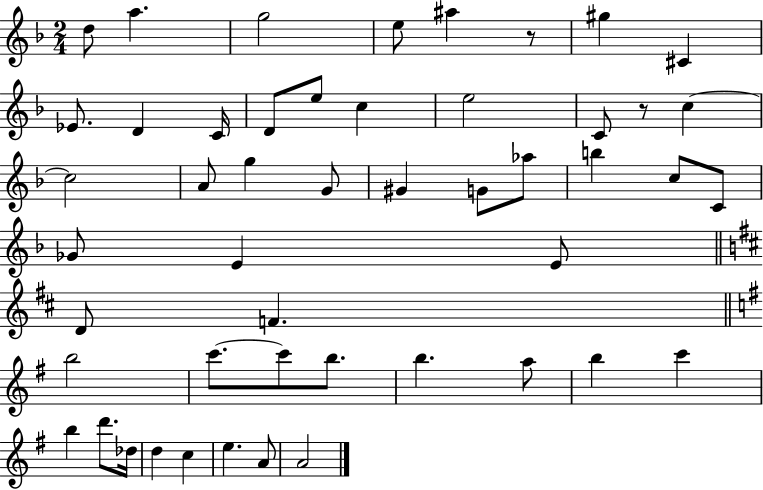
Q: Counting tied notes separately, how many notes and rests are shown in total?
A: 49